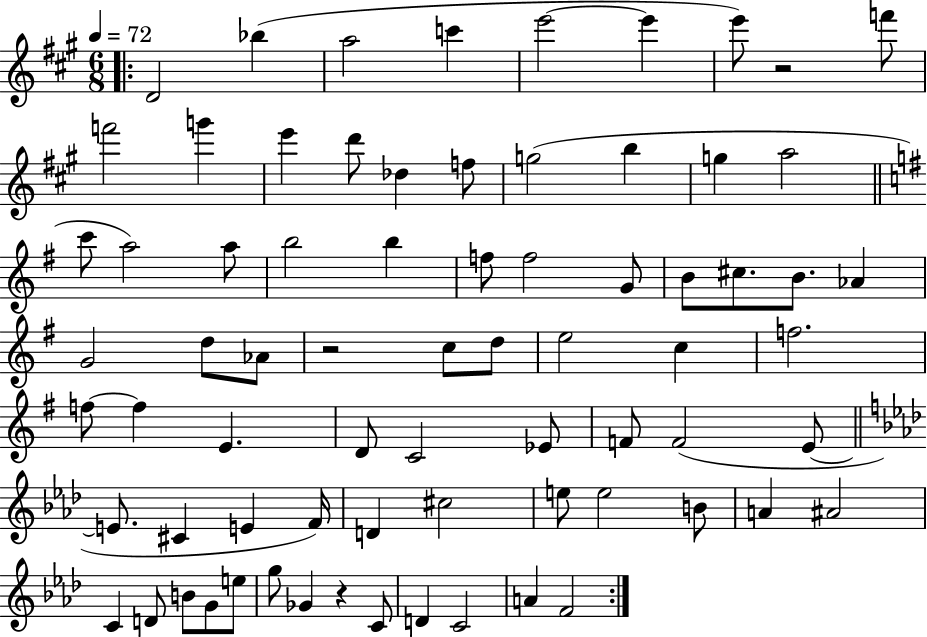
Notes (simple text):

D4/h Bb5/q A5/h C6/q E6/h E6/q E6/e R/h F6/e F6/h G6/q E6/q D6/e Db5/q F5/e G5/h B5/q G5/q A5/h C6/e A5/h A5/e B5/h B5/q F5/e F5/h G4/e B4/e C#5/e. B4/e. Ab4/q G4/h D5/e Ab4/e R/h C5/e D5/e E5/h C5/q F5/h. F5/e F5/q E4/q. D4/e C4/h Eb4/e F4/e F4/h E4/e E4/e. C#4/q E4/q F4/s D4/q C#5/h E5/e E5/h B4/e A4/q A#4/h C4/q D4/e B4/e G4/e E5/e G5/e Gb4/q R/q C4/e D4/q C4/h A4/q F4/h